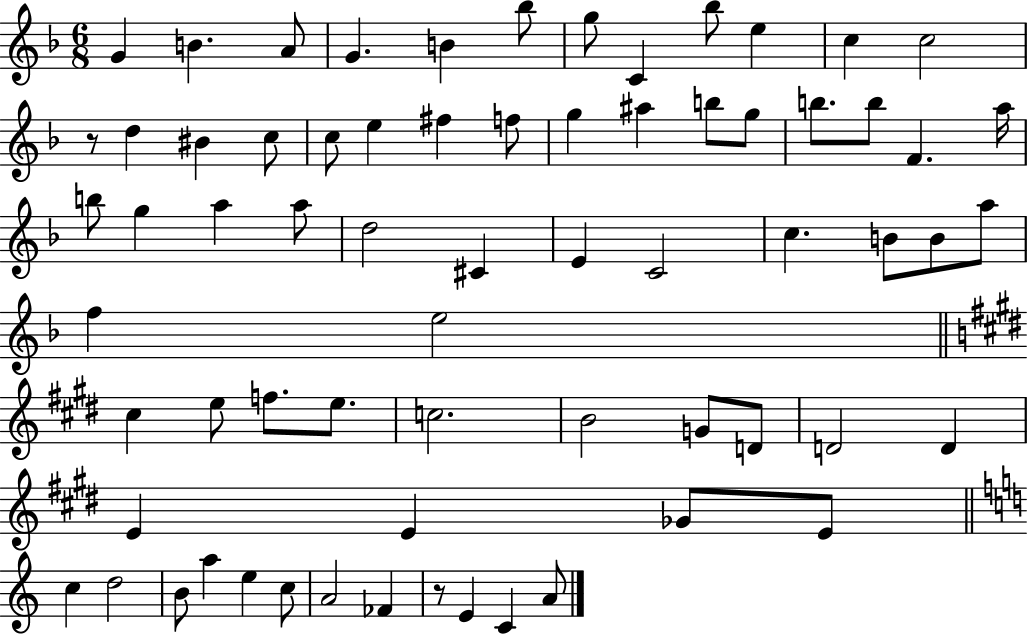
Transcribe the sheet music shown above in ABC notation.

X:1
T:
M:6/8
L:1/8
K:F
G2 =B3 A | G3 =B2 _b | g C2 b e2 | c2 c4 |
z d2 ^B2 c | c e2 ^f2 =f | g2 ^a2 =b g | =b3/2 =b F3 a/2 |
=b g2 a2 a | d4 ^C2 | E2 C4 | c3 =B =B a |
f2 e4 ||
K:E
c2 e =f3/2 e3/2 | =c6 | B4 =G =D | =D4 =D2 |
E2 E2 _G E ||
K:C
c2 d4 | B a2 e2 c | A4 _F2 | z E2 C2 A |]